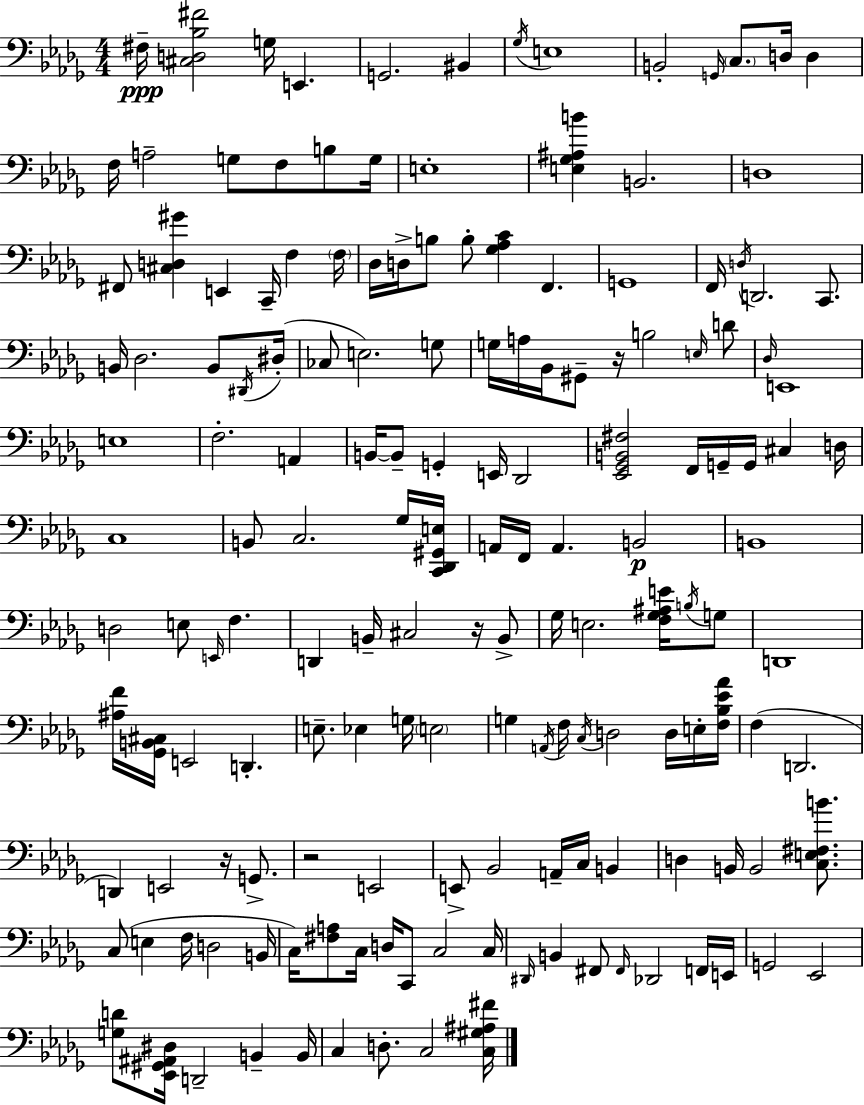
F#3/s [C#3,D3,Bb3,F#4]/h G3/s E2/q. G2/h. B#2/q {Gb3/s} E3/w B2/h {G2/s} C3/e. D3/s D3/q F3/s A3/h G3/e F3/e B3/e G3/s E3/w [E3,Gb3,A#3,B4]/q B2/h. D3/w F#2/e [C#3,D3,G#4]/q E2/q C2/s F3/q F3/s Db3/s D3/s B3/e B3/e [Gb3,Ab3,C4]/q F2/q. G2/w F2/s {D3/s} D2/h. C2/e. B2/s Db3/h. B2/e {D#2/s} D#3/s Cb3/e E3/h. G3/e G3/s A3/s Bb2/s G#2/e R/s B3/h {E3/s} D4/e {Db3/s} E2/w E3/w F3/h. A2/q B2/s B2/e G2/q E2/s Db2/h [Eb2,Gb2,B2,F#3]/h F2/s G2/s G2/s C#3/q D3/s C3/w B2/e C3/h. Gb3/s [C2,Db2,G#2,E3]/s A2/s F2/s A2/q. B2/h B2/w D3/h E3/e {E2/s} F3/q. D2/q B2/s C#3/h R/s B2/e Gb3/s E3/h. [F3,Gb3,A#3,E4]/s {B3/s} G3/e D2/w [A#3,F4]/s [Gb2,B2,C#3]/s E2/h D2/q. E3/e. Eb3/q G3/s E3/h G3/q {A2/s} F3/s {C3/s} D3/h D3/s E3/s [F3,Bb3,Eb4,Ab4]/s F3/q D2/h. D2/q E2/h R/s G2/e. R/h E2/h E2/e Bb2/h A2/s C3/s B2/q D3/q B2/s B2/h [C3,E3,F#3,B4]/e. C3/e E3/q F3/s D3/h B2/s C3/s [F#3,A3]/e C3/s D3/s C2/e C3/h C3/s {D#2/s} B2/q F#2/e {F#2/s} Db2/h F2/s E2/s G2/h Eb2/h [G3,D4]/e [Eb2,G#2,A#2,D#3]/s D2/h B2/q B2/s C3/q D3/e. C3/h [C3,G#3,A#3,F#4]/s